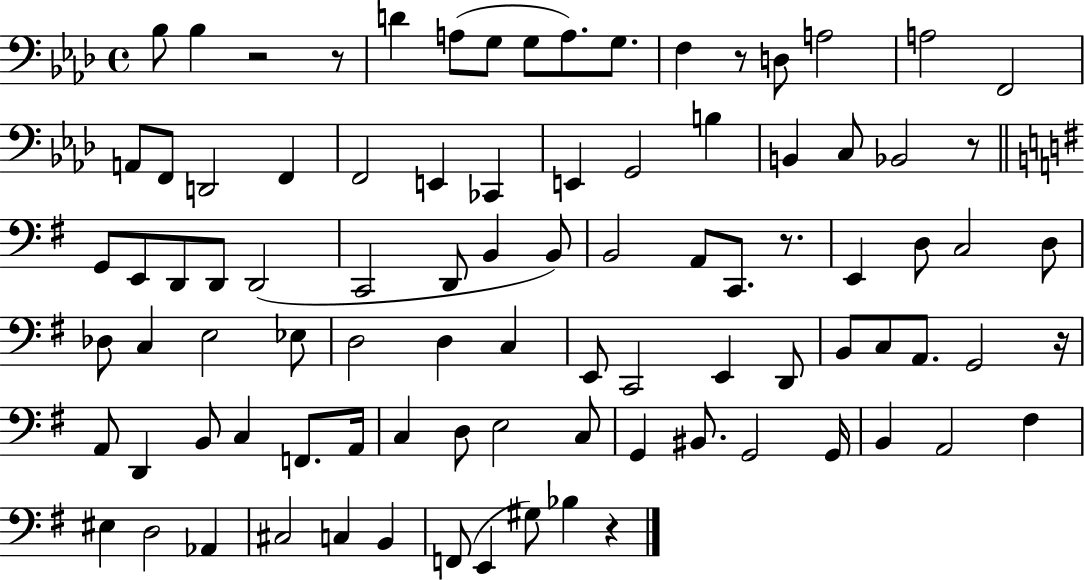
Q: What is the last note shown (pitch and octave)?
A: Bb3